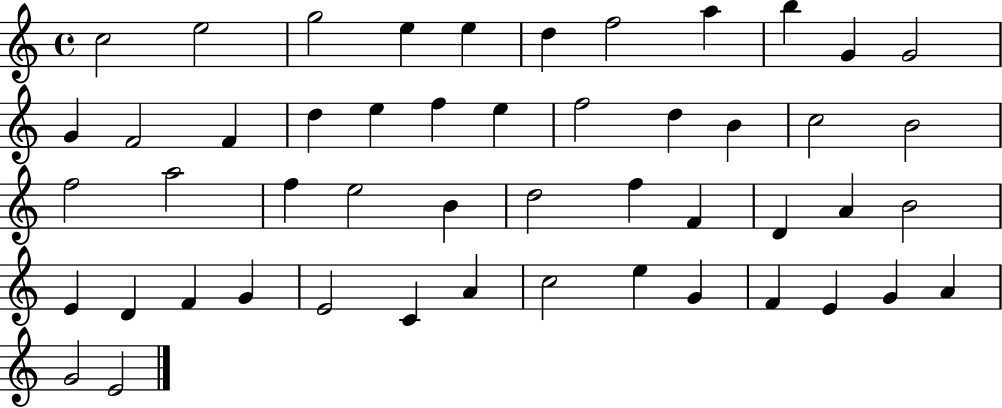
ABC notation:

X:1
T:
M:C
L:1/8
K:C
c4 e4 | g4 e2 e2 | d2 f4 a2 | b2 G2 G4 |
G2 F4 F2 | d2 e2 f2 e2 | f4 d2 B2 | c4 B4 |
f4 a4 | f2 e4 B2 | d4 f2 F2 | D2 A2 B4 |
E2 D2 F2 G2 | E4 C2 A2 | c4 e2 G2 | F2 E2 G2 A2 |
G4 E4 |]